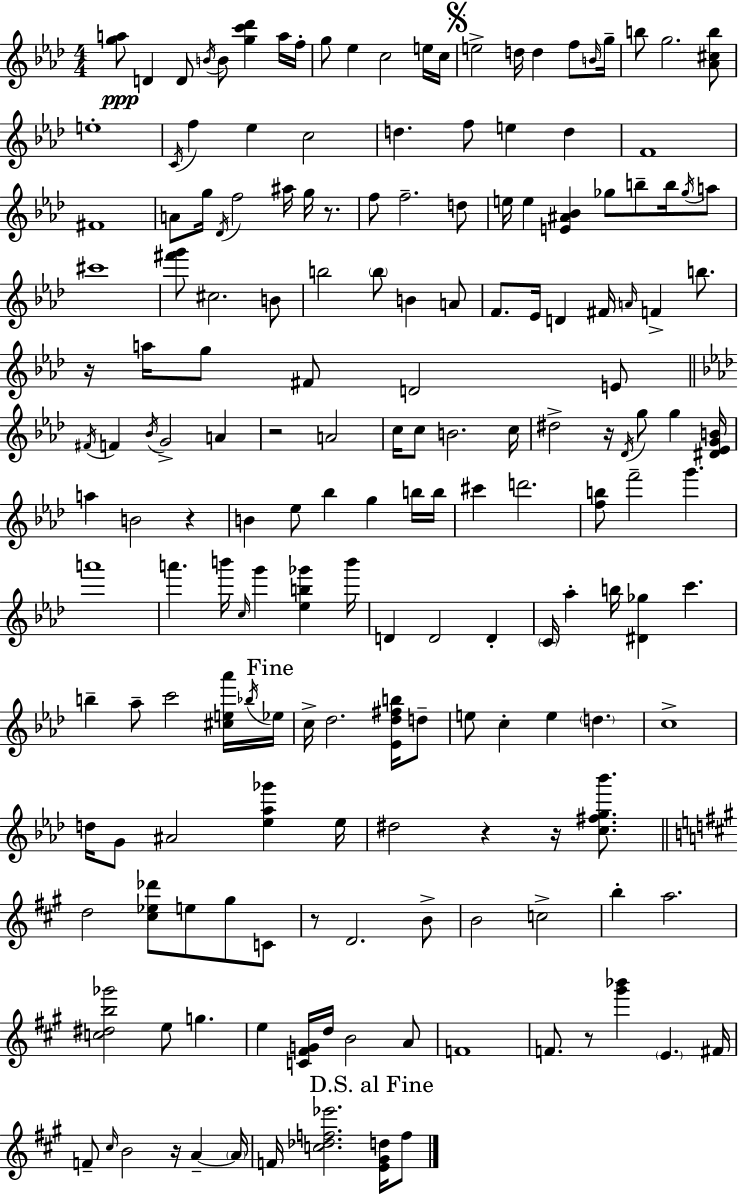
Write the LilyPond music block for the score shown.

{
  \clef treble
  \numericTimeSignature
  \time 4/4
  \key f \minor
  <g'' a''>8\ppp d'4 d'8 \acciaccatura { b'16 } b'8 <g'' c''' des'''>4 a''16 f''16-. | g''8 ees''4 c''2 e''16 c''16 | \mark \markup { \musicglyph "scripts.segno" } e''2-> d''16 d''4 f''8 \grace { b'16 } g''16-- | b''8 g''2. <aes' cis'' b''>8 | \break e''1-. | \acciaccatura { c'16 } f''4 ees''4 c''2 | d''4. f''8 e''4 d''4 | f'1 | \break fis'1 | a'8 g''16 \acciaccatura { des'16 } f''2 ais''16 g''16 r8. | f''8 f''2.-- d''8 | e''16 e''4 <e' ais' bes'>4 ges''8 b''8-- b''16 \acciaccatura { ges''16 } a''8 | \break cis'''1 | <fis''' g'''>8 cis''2. b'8 | b''2 \parenthesize b''8 b'4 a'8 | f'8. ees'16 d'4 fis'16 \grace { a'16 } f'4-> b''8. | \break r16 a''16 g''8 fis'8 d'2 e'8 | \bar "||" \break \key aes \major \acciaccatura { fis'16 } f'4 \acciaccatura { bes'16 } g'2-> a'4 | r2 a'2 | c''16 c''8 b'2. c''16 | dis''2-> r16 \acciaccatura { des'16 } g''8 g''4 <dis' ees' g' b'>16 | \break a''4 b'2 r4 | b'4 ees''8 bes''4 g''4 b''16 b''16 | cis'''4 d'''2. | <f'' b''>8 f'''2-- g'''4. | \break a'''1 | a'''4. b'''16 \grace { c''16 } g'''4 <ees'' b'' ges'''>4 b'''16 | d'4 d'2 d'4-. | \parenthesize c'16 aes''4-. b''16 <dis' ges''>4 c'''4. | \break b''4-- aes''8-- c'''2 <cis'' e'' aes'''>16 \acciaccatura { bes''16 } ees''16 | \once \override Score.RehearsalMark.break-visibility = #begin-of-line-invisible \once \override Score.RehearsalMark.self-alignment-X = #RIGHT \mark "Fine" c''16-> des''2. <ees' des'' fis'' b''>16 d''8-- | e''8 c''4-. e''4 \parenthesize d''4. | c''1-> | \break d''16 g'8 ais'2 <ees'' aes'' ges'''>4 ees''16 | dis''2 r4 r16 <c'' fis'' g'' bes'''>8. | \bar "||" \break \key a \major d''2 <cis'' ees'' des'''>8 e''8 gis''8 c'8 | r8 d'2. b'8-> | b'2 c''2-> | b''4-. a''2. | \break <c'' dis'' b'' ges'''>2 e''8 g''4. | e''4 <c' fis' g'>16 d''16 b'2 a'8 | f'1 | f'8. r8 <gis''' bes'''>4 \parenthesize e'4. fis'16 | \break f'8-- \grace { cis''16 } b'2 r16 a'4--~ \parenthesize a'16 | f'16 <c'' des'' f'' ees'''>2. <e' gis' d''>16 f''8 | \once \override Score.RehearsalMark.break-visibility = #begin-of-line-invisible \once \override Score.RehearsalMark.self-alignment-X = #RIGHT \mark "D.S. al Fine" \bar "|."
}